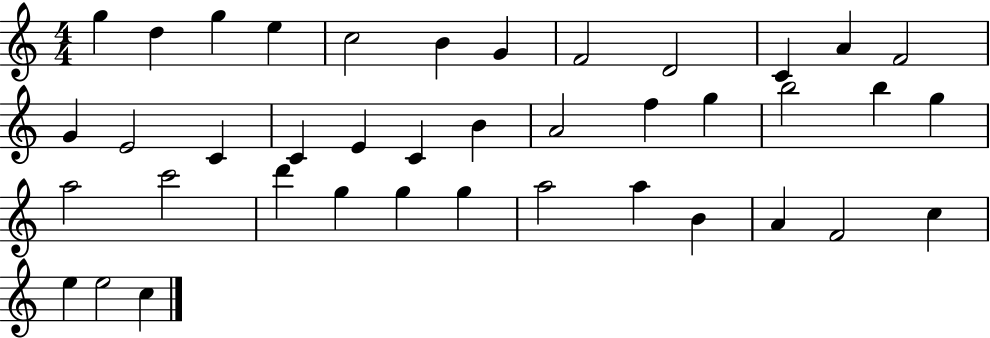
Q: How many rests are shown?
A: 0